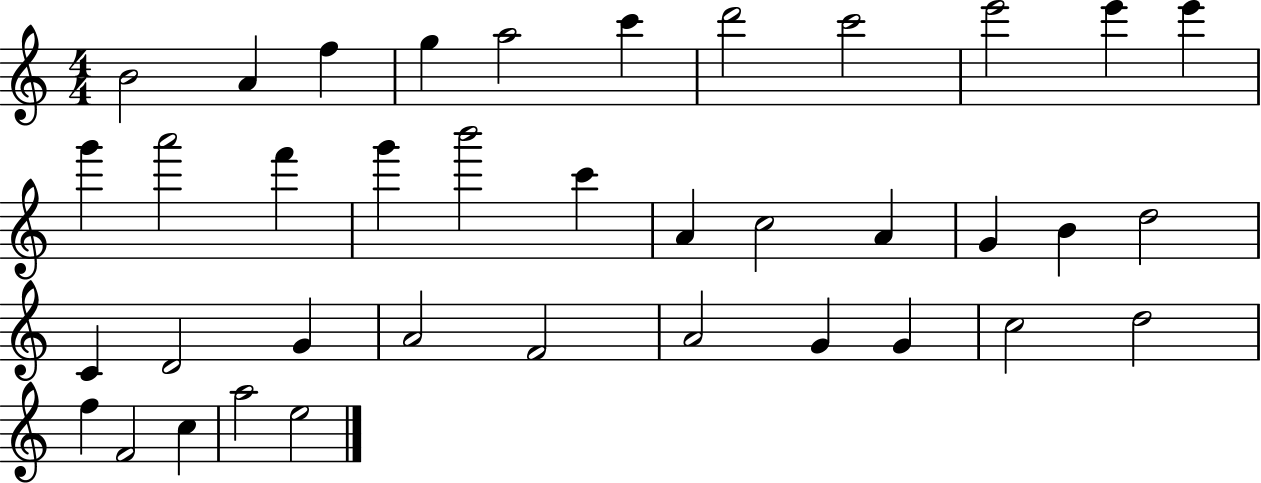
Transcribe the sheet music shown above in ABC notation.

X:1
T:
M:4/4
L:1/8
K:C
B4 A2 f2 | g2 a4 c'2 | d'4 c'4 | e'4 e'2 e'2 |
g'2 a'4 f'2 | g'2 b'4 c'2 | A2 c4 A2 | G2 B2 d4 |
C2 D4 G2 | A4 F4 | A4 G2 G2 | c4 d4 |
f2 F4 c2 | a4 e4 |]